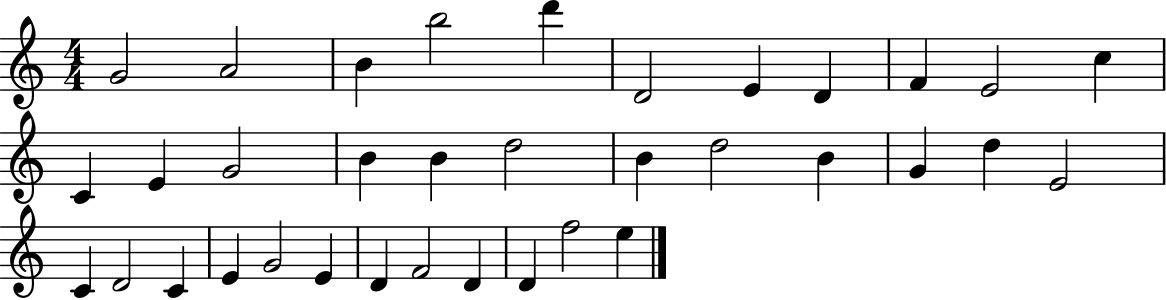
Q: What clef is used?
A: treble